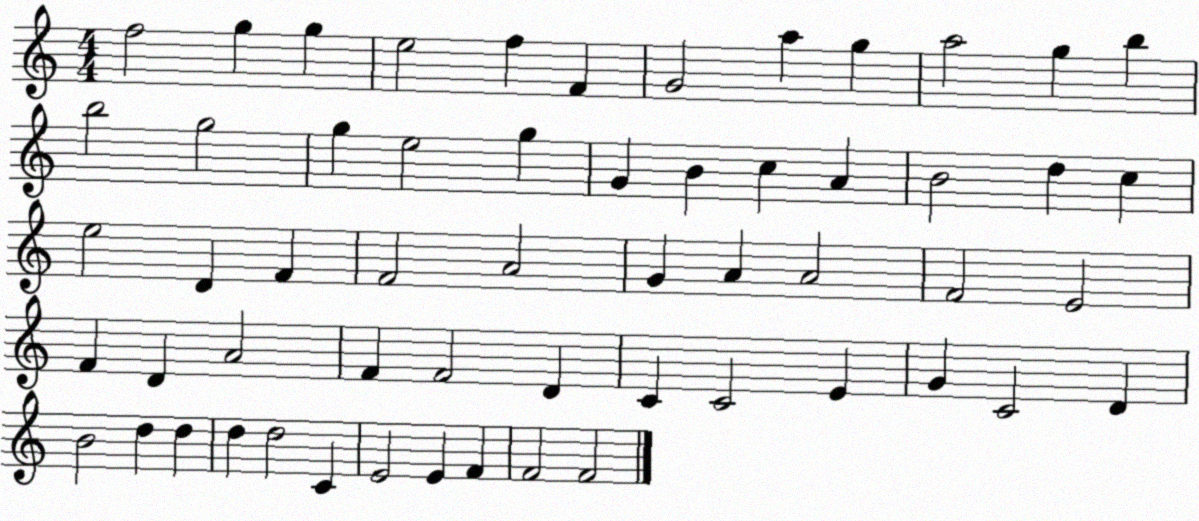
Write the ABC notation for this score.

X:1
T:
M:4/4
L:1/8
K:C
f4 g2 g2 | e4 f2 F2 | G4 a2 g2 | a4 g2 b2 |
b4 g4 | g2 e4 g2 | G2 B2 c2 A2 | B4 d2 c2 |
e4 D2 F2 | F4 A4 | G2 A2 A4 | F4 E4 |
F2 D2 A4 | F2 F4 D2 | C2 C4 E2 | G2 C4 D2 |
B4 d2 d2 | d2 d4 C2 | E4 E2 F2 | F4 F4 |]